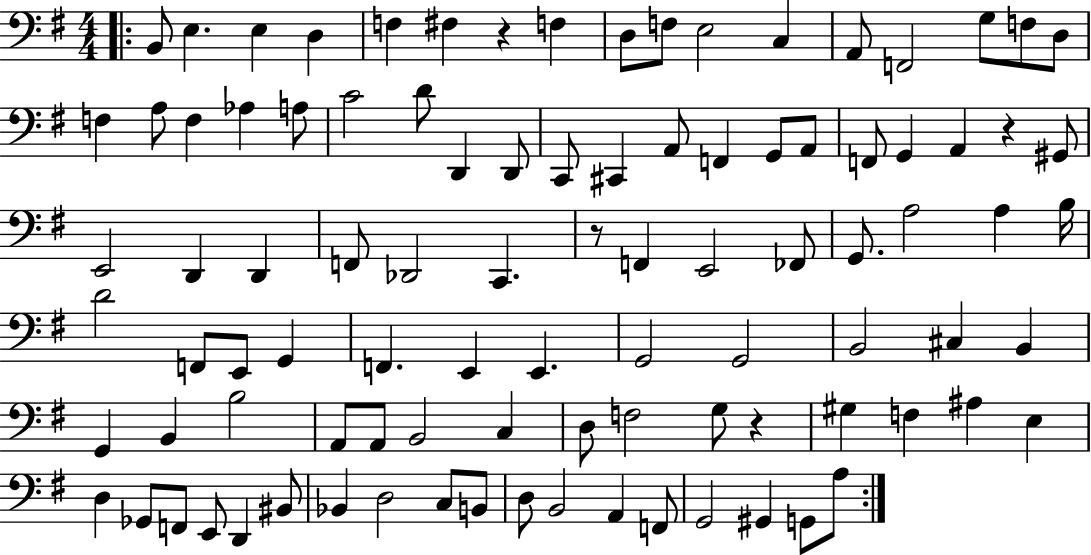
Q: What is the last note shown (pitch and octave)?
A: A3